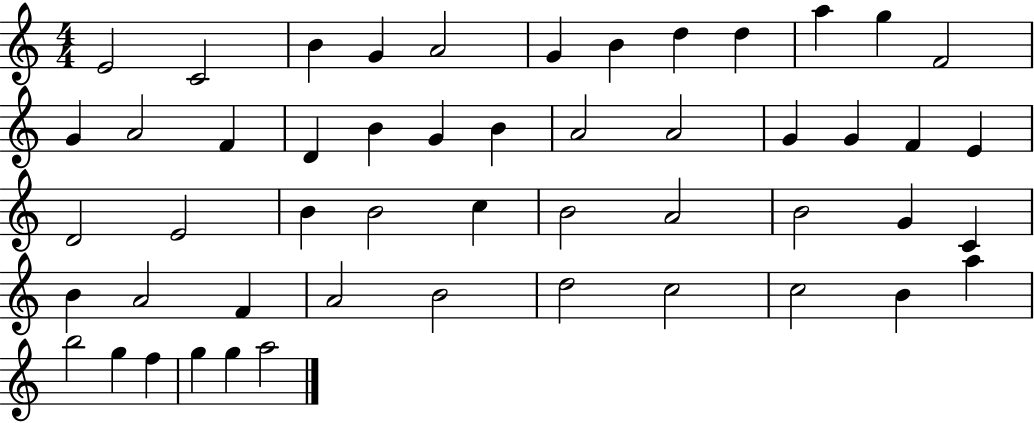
E4/h C4/h B4/q G4/q A4/h G4/q B4/q D5/q D5/q A5/q G5/q F4/h G4/q A4/h F4/q D4/q B4/q G4/q B4/q A4/h A4/h G4/q G4/q F4/q E4/q D4/h E4/h B4/q B4/h C5/q B4/h A4/h B4/h G4/q C4/q B4/q A4/h F4/q A4/h B4/h D5/h C5/h C5/h B4/q A5/q B5/h G5/q F5/q G5/q G5/q A5/h